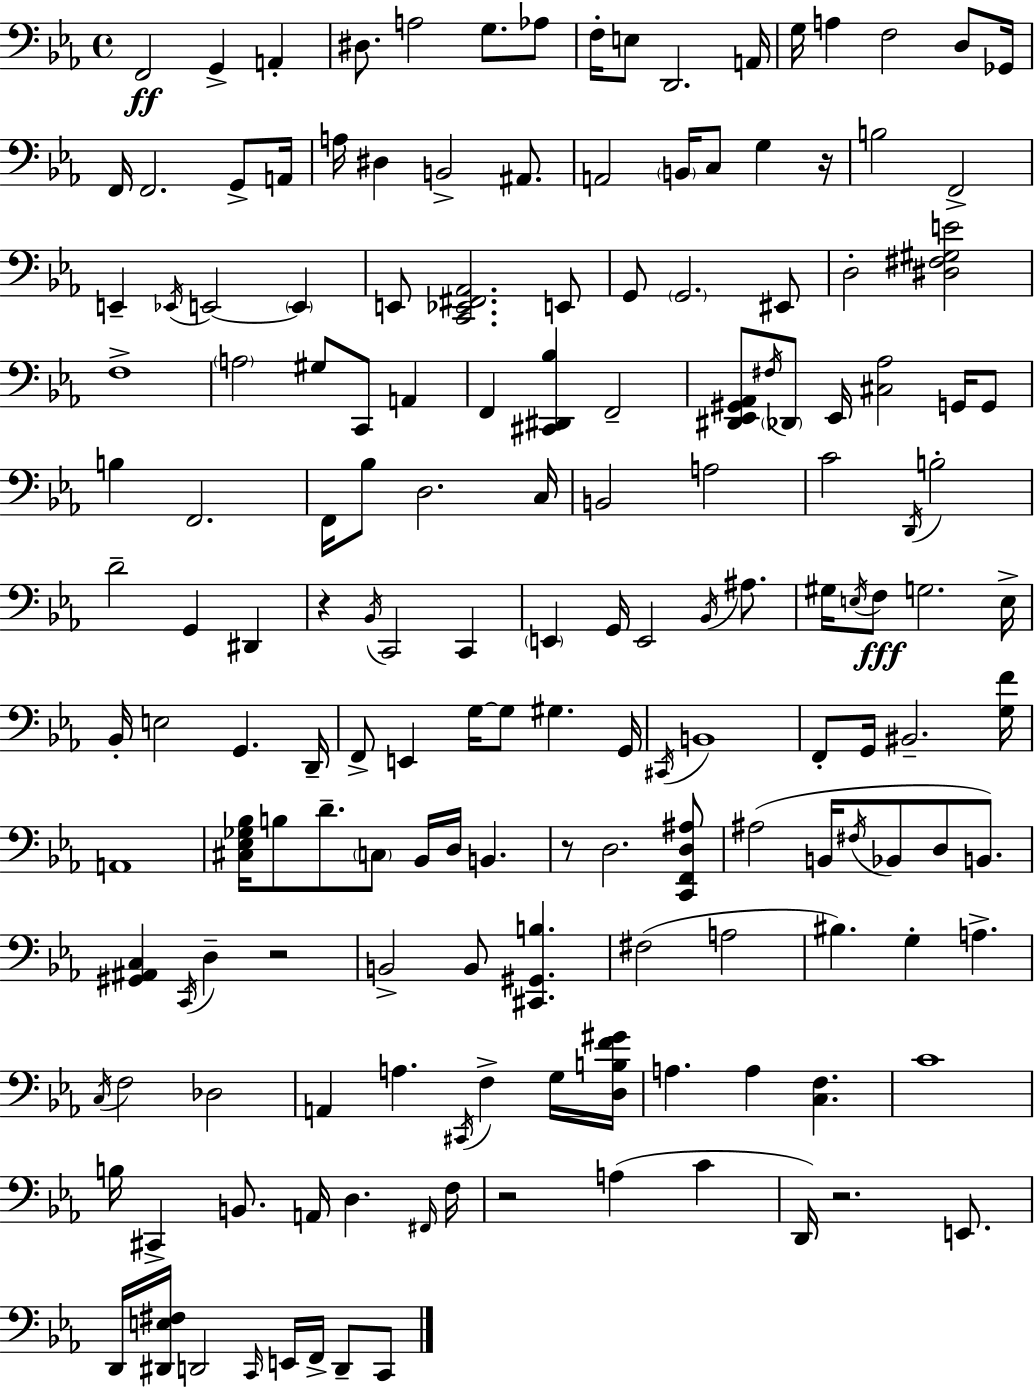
{
  \clef bass
  \time 4/4
  \defaultTimeSignature
  \key c \minor
  f,2\ff g,4-> a,4-. | dis8. a2 g8. aes8 | f16-. e8 d,2. a,16 | g16 a4 f2 d8 ges,16 | \break f,16 f,2. g,8-> a,16 | a16 dis4 b,2-> ais,8. | a,2 \parenthesize b,16 c8 g4 r16 | b2 f,2-> | \break e,4-- \acciaccatura { ees,16 } e,2~ \parenthesize e,4 | e,8 <c, ees, fis, aes,>2. e,8 | g,8 \parenthesize g,2. eis,8 | d2-. <dis fis gis e'>2 | \break f1-> | \parenthesize a2 gis8 c,8 a,4 | f,4 <cis, dis, bes>4 f,2-- | <dis, ees, gis, aes,>8 \acciaccatura { fis16 } \parenthesize des,8 ees,16 <cis aes>2 g,16 g,8 | \break b4 f,2. | f,16 bes8 d2. c16 | b,2 a2 | c'2 \acciaccatura { d,16 } b2-. | \break d'2-- g,4 dis,4 | r4 \acciaccatura { bes,16 } c,2 c,4 | \parenthesize e,4 g,16 e,2 \acciaccatura { bes,16 } ais8. | gis16 \acciaccatura { e16 }\fff f8 g2. e16-> | \break bes,16-. e2 g,4. d,16-- | f,8-> e,4 g16~ g8 gis4. g,16 | \acciaccatura { cis,16 } b,1 | f,8-. g,16 bis,2.-- <g f'>16 | \break a,1 | <cis ees ges bes>16 b8 d'8.-- \parenthesize c8 bes,16 d16 b,4. | r8 d2. <c, f, d ais>8 | ais2( b,16 \acciaccatura { fis16 } bes,8 d8 b,8.) | \break <gis, ais, c>4 \acciaccatura { c,16 } d4-- r2 | b,2-> b,8 <cis, gis, b>4. | fis2( a2 | bis4.) g4-. a4.-> | \break \acciaccatura { c16 } f2 des2 | a,4 a4. \acciaccatura { cis,16 } f4-> g16 <d b f' gis'>16 | a4. a4 <c f>4. | c'1 | \break b16 cis,4-> b,8. a,16 d4. \grace { fis,16 } f16 | r2 a4( c'4 | d,16) r2. e,8. | d,16 <dis, e fis>16 d,2 \grace { c,16 } e,16 f,16-> d,8-- c,8 | \break \bar "|."
}